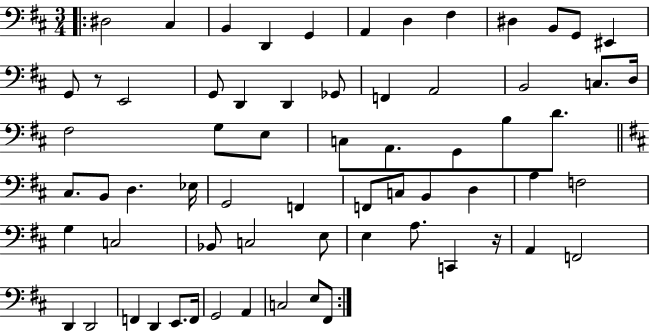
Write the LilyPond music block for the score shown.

{
  \clef bass
  \numericTimeSignature
  \time 3/4
  \key d \major
  \repeat volta 2 { \bar ".|:" dis2 cis4 | b,4 d,4 g,4 | a,4 d4 fis4 | dis4 b,8 g,8 eis,4 | \break g,8 r8 e,2 | g,8 d,4 d,4 ges,8 | f,4 a,2 | b,2 c8. d16 | \break fis2 g8 e8 | c8 a,8. g,8 b8 d'8. | \bar "||" \break \key d \major cis8. b,8 d4. ees16 | g,2 f,4 | f,8 c8 b,4 d4 | a4 f2 | \break g4 c2 | bes,8 c2 e8 | e4 a8. c,4 r16 | a,4 f,2 | \break d,4 d,2 | f,4 d,4 e,8. f,16 | g,2 a,4 | c2 e8 fis,8 | \break }
}